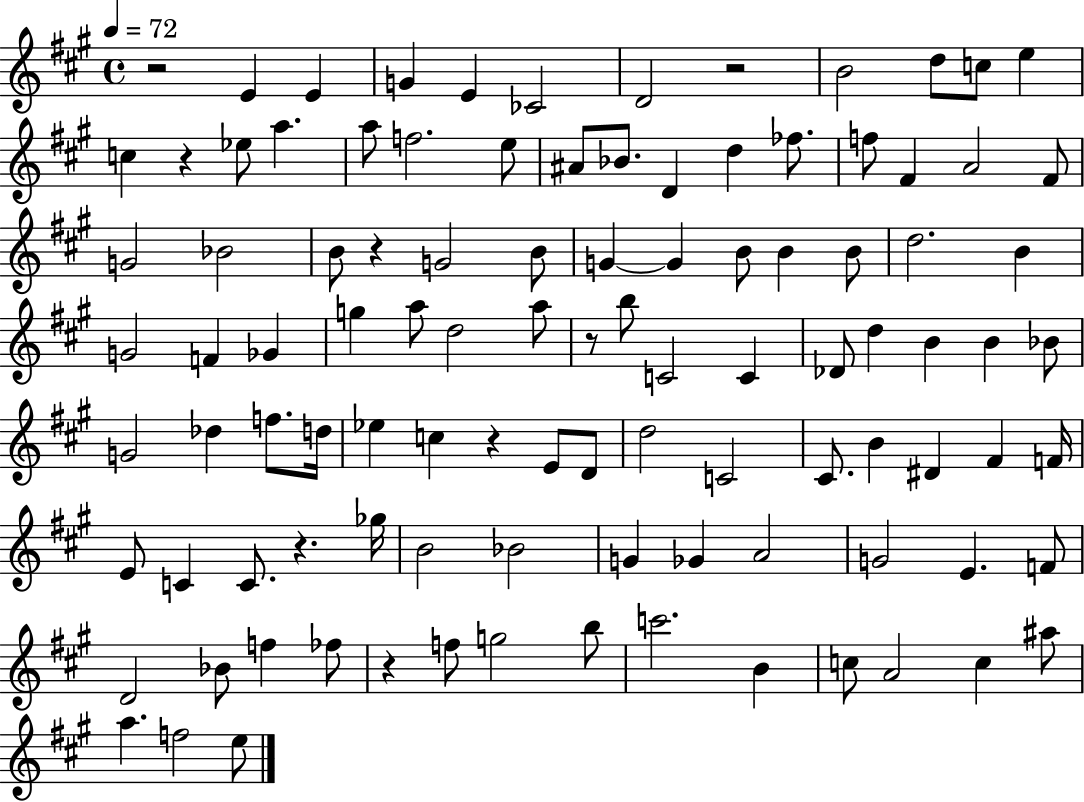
R/h E4/q E4/q G4/q E4/q Cb4/h D4/h R/h B4/h D5/e C5/e E5/q C5/q R/q Eb5/e A5/q. A5/e F5/h. E5/e A#4/e Bb4/e. D4/q D5/q Fb5/e. F5/e F#4/q A4/h F#4/e G4/h Bb4/h B4/e R/q G4/h B4/e G4/q G4/q B4/e B4/q B4/e D5/h. B4/q G4/h F4/q Gb4/q G5/q A5/e D5/h A5/e R/e B5/e C4/h C4/q Db4/e D5/q B4/q B4/q Bb4/e G4/h Db5/q F5/e. D5/s Eb5/q C5/q R/q E4/e D4/e D5/h C4/h C#4/e. B4/q D#4/q F#4/q F4/s E4/e C4/q C4/e. R/q. Gb5/s B4/h Bb4/h G4/q Gb4/q A4/h G4/h E4/q. F4/e D4/h Bb4/e F5/q Fb5/e R/q F5/e G5/h B5/e C6/h. B4/q C5/e A4/h C5/q A#5/e A5/q. F5/h E5/e